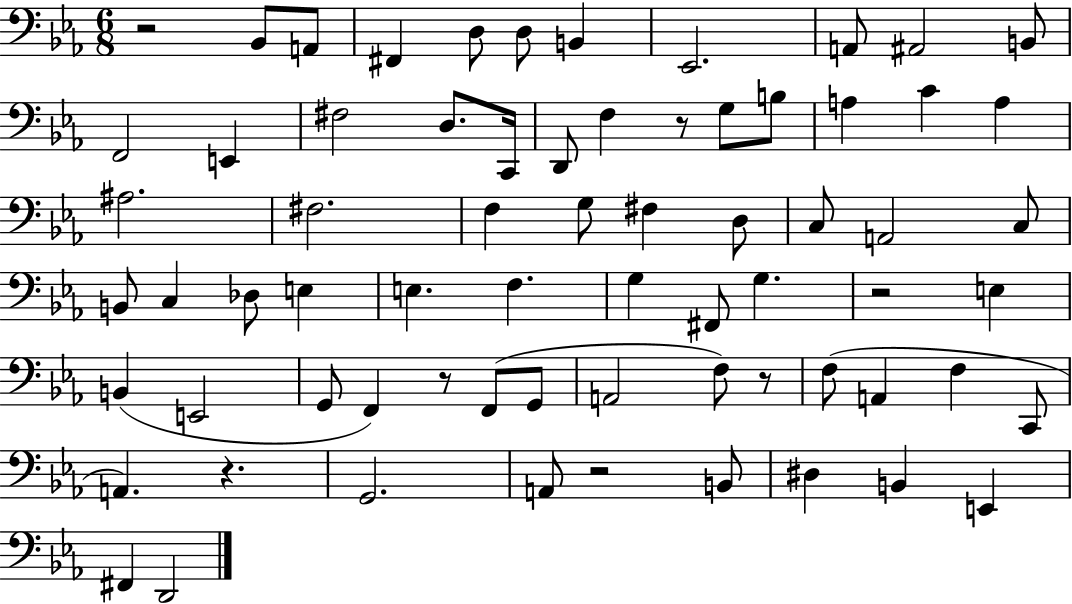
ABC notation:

X:1
T:
M:6/8
L:1/8
K:Eb clef=bass
z4 B,, =A,, | ^F,,2 D, D, =B,,2 | E,,6 | =A,, ^A,,4 =B,, |
F,,4 =E,,2 | ^F,4 D,3/2 C,,/2 | D,, F,2 z G, =B, | =A,2 C2 =A,2 |
^A,6 | ^F,6 | F,2 G, ^F,2 D, | C, =A,,4 C, |
=B,, C,2 _D, =E,2 | =E,3 F,3 | G,2 ^F,, G,3 | z4 =E,2 |
(=B,,2 =E,,4 | G,, F,,2) z (F,, G,, | =A,,4 F,) z | (F, =A,,2 F,2 C,, |
=A,,3) z3 | G,,6 | =A,, z4 =B,, | ^D,2 =B,,2 =E,,2 |
^F,,2 D,,4 |]